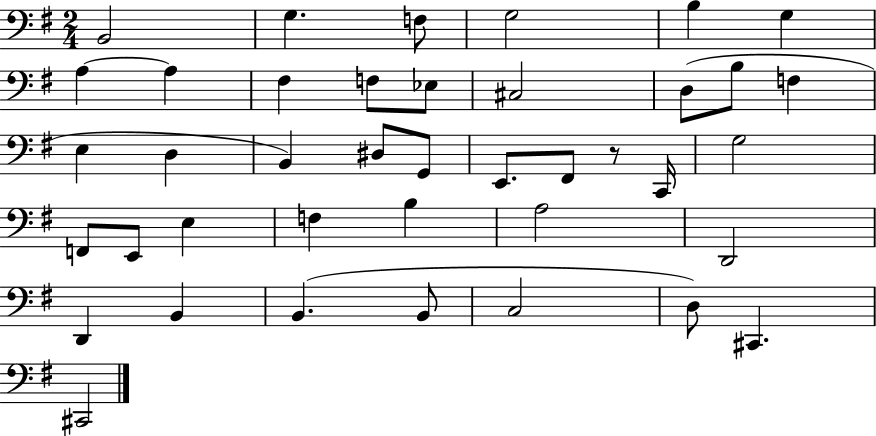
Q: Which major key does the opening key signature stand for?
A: G major